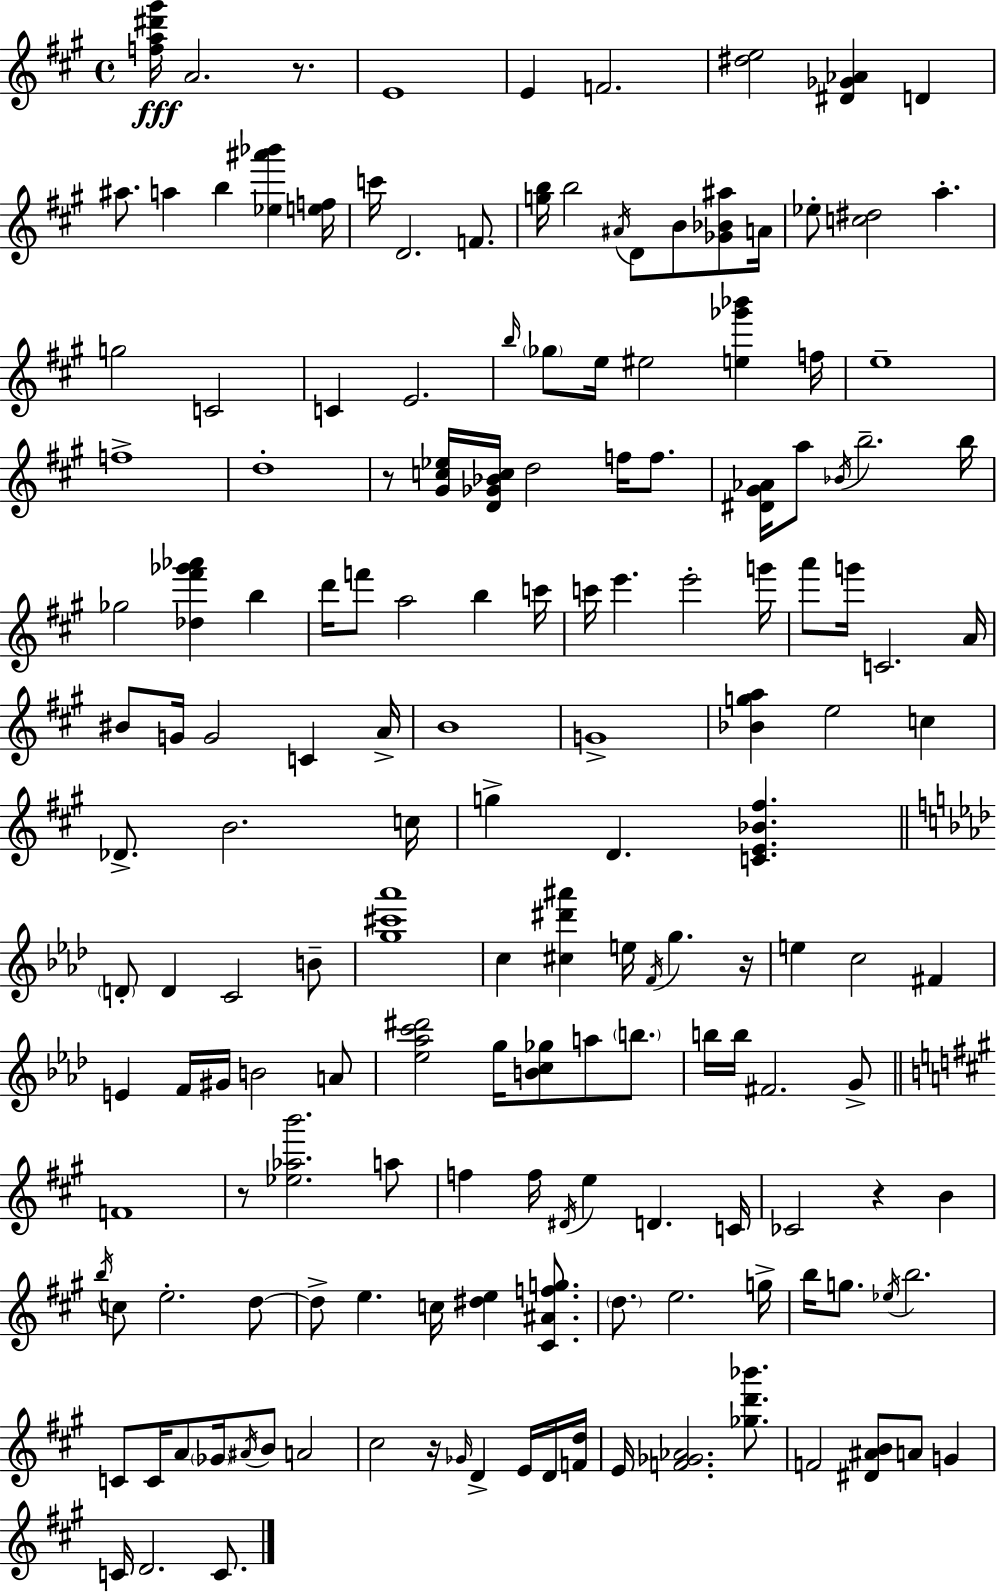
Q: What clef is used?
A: treble